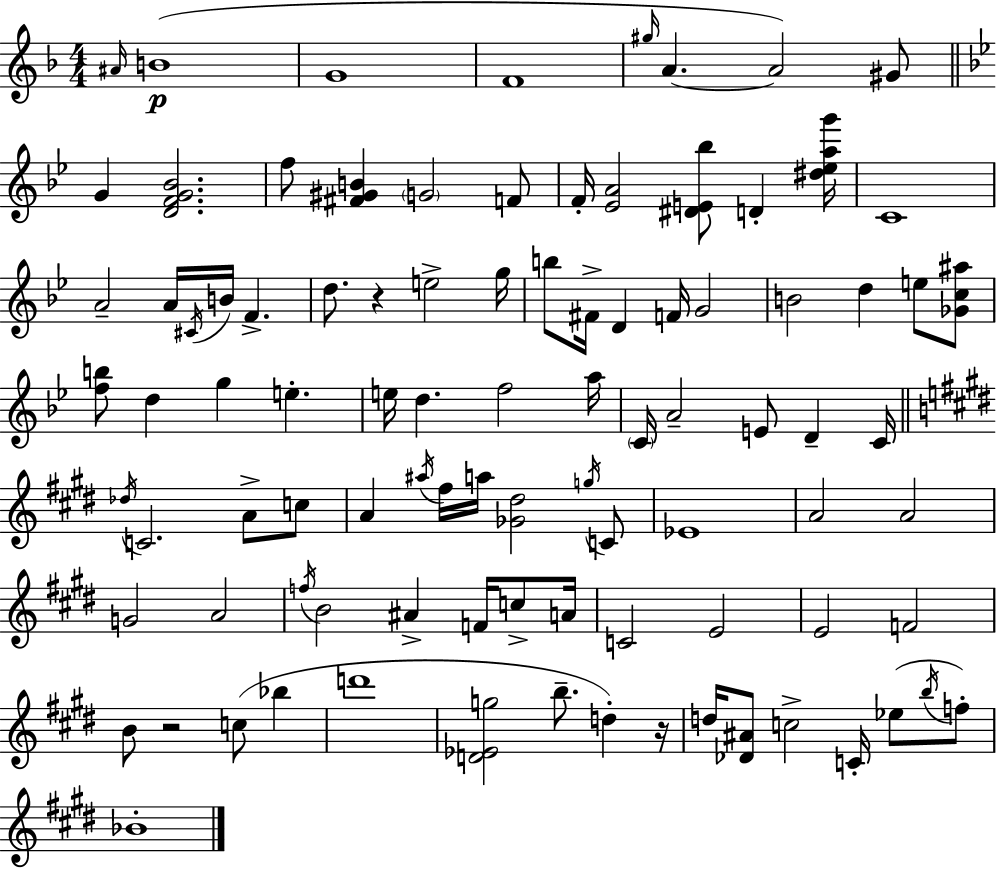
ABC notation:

X:1
T:
M:4/4
L:1/8
K:Dm
{^A/2} (!p!=B8 | G8 | F8 | {^g/2} A3- A4) ^G ||
K:Gm
G2 [DFGB]6 | f [^F^G=B]2 =G4 =F | .F/2 [EA]4 [^D=Eb] .=D2 [^d_eag']/2 | C8 |
!tenuto!A4 A/2 {/^C/2} =B/2 !accent!F3 | d3/2 z2 !accent!=e4 g/2 | =b !accent!^F/2 D2 =F/2 G4 | =B4 d2 =e [_Gc^a] |
[f=b] d2 g2 .=e3 | =e/2 d3 f4 a/2 | C/2 !tenuto!A4 =E !tenuto!D2 C/2 ||
K:E
{/_d/2} =C6 !accent!A =c | A2 {/^a/2} f/2 =a/2 [_Gd]4 {/=g/2} =C | _E8 | A4 A4 |
=G4 A4 | {/=f/2} B4 !accent!^A2 =F/2 !accent!=c =A/2 | =C4 E4 | E4 =F4 |
B z4 (=c _b2 | =d'8 | [=D_E=g]4 !tenuto!b3/2 .=d2) z/2 | =d/2 [_D^A] !accent!=c4 .=C/2 (_e {/b/2} .=f) |
._B8 |]